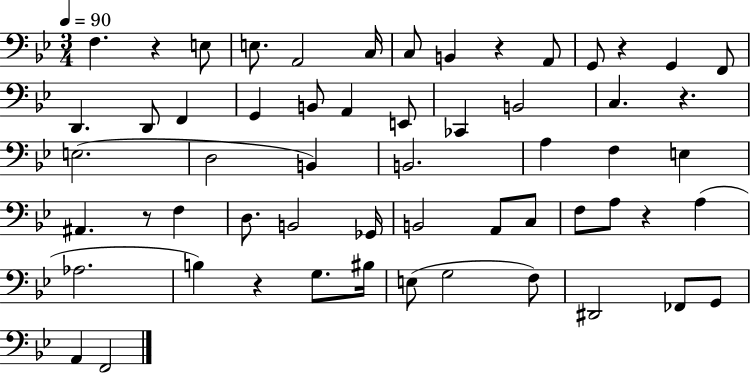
F3/q. R/q E3/e E3/e. A2/h C3/s C3/e B2/q R/q A2/e G2/e R/q G2/q F2/e D2/q. D2/e F2/q G2/q B2/e A2/q E2/e Cb2/q B2/h C3/q. R/q. E3/h. D3/h B2/q B2/h. A3/q F3/q E3/q A#2/q. R/e F3/q D3/e. B2/h Gb2/s B2/h A2/e C3/e F3/e A3/e R/q A3/q Ab3/h. B3/q R/q G3/e. B#3/s E3/e G3/h F3/e D#2/h Fb2/e G2/e A2/q F2/h